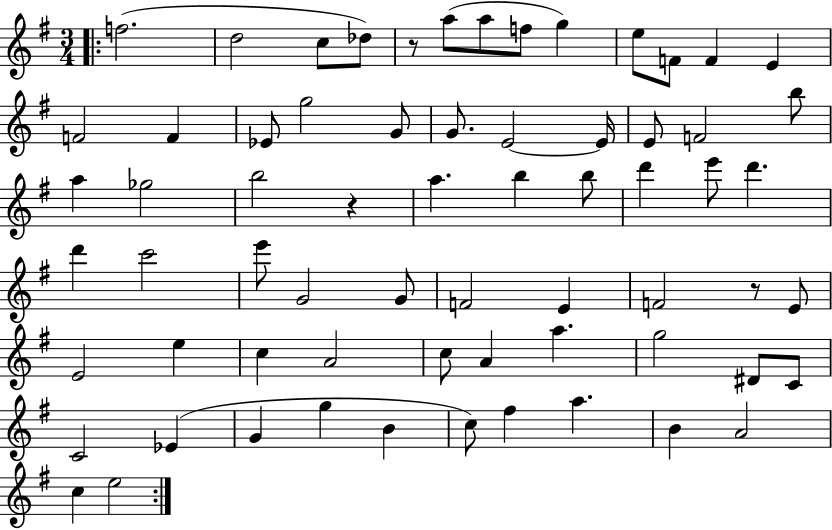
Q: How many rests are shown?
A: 3